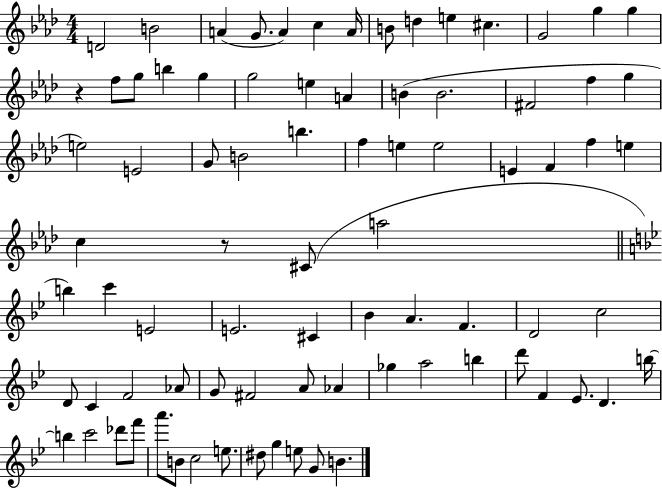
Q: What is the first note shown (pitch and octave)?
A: D4